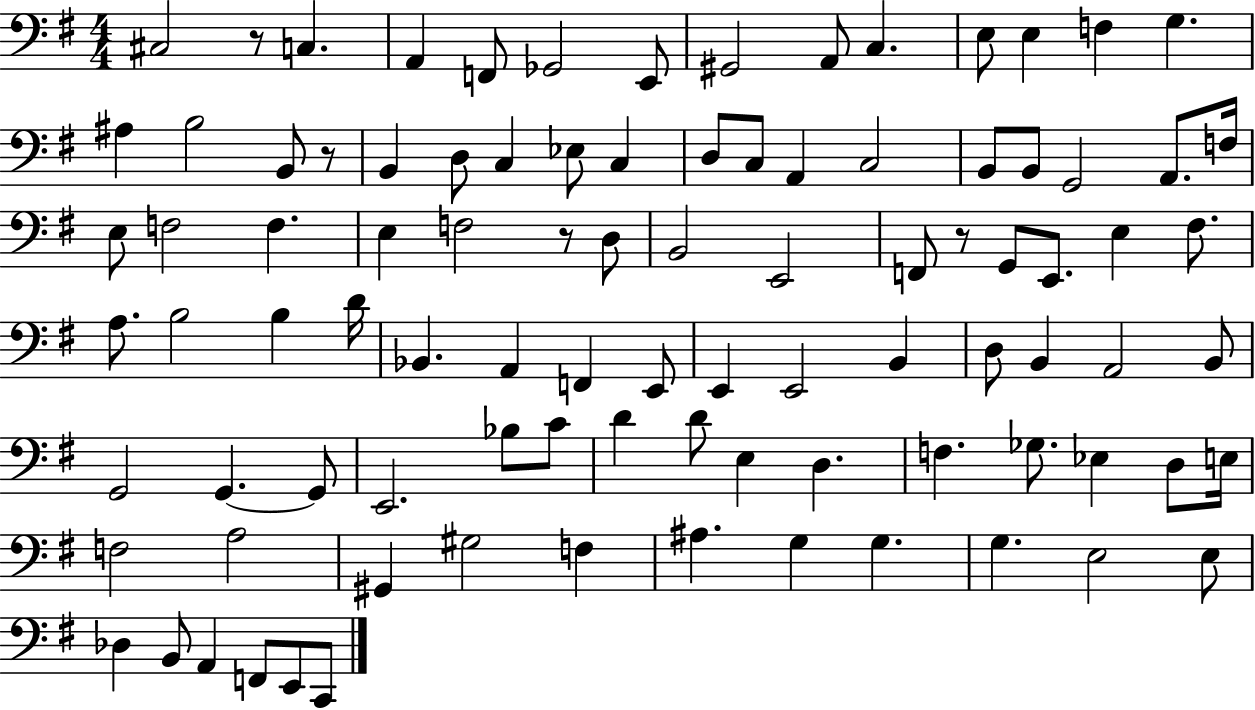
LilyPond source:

{
  \clef bass
  \numericTimeSignature
  \time 4/4
  \key g \major
  cis2 r8 c4. | a,4 f,8 ges,2 e,8 | gis,2 a,8 c4. | e8 e4 f4 g4. | \break ais4 b2 b,8 r8 | b,4 d8 c4 ees8 c4 | d8 c8 a,4 c2 | b,8 b,8 g,2 a,8. f16 | \break e8 f2 f4. | e4 f2 r8 d8 | b,2 e,2 | f,8 r8 g,8 e,8. e4 fis8. | \break a8. b2 b4 d'16 | bes,4. a,4 f,4 e,8 | e,4 e,2 b,4 | d8 b,4 a,2 b,8 | \break g,2 g,4.~ g,8 | e,2. bes8 c'8 | d'4 d'8 e4 d4. | f4. ges8. ees4 d8 e16 | \break f2 a2 | gis,4 gis2 f4 | ais4. g4 g4. | g4. e2 e8 | \break des4 b,8 a,4 f,8 e,8 c,8 | \bar "|."
}